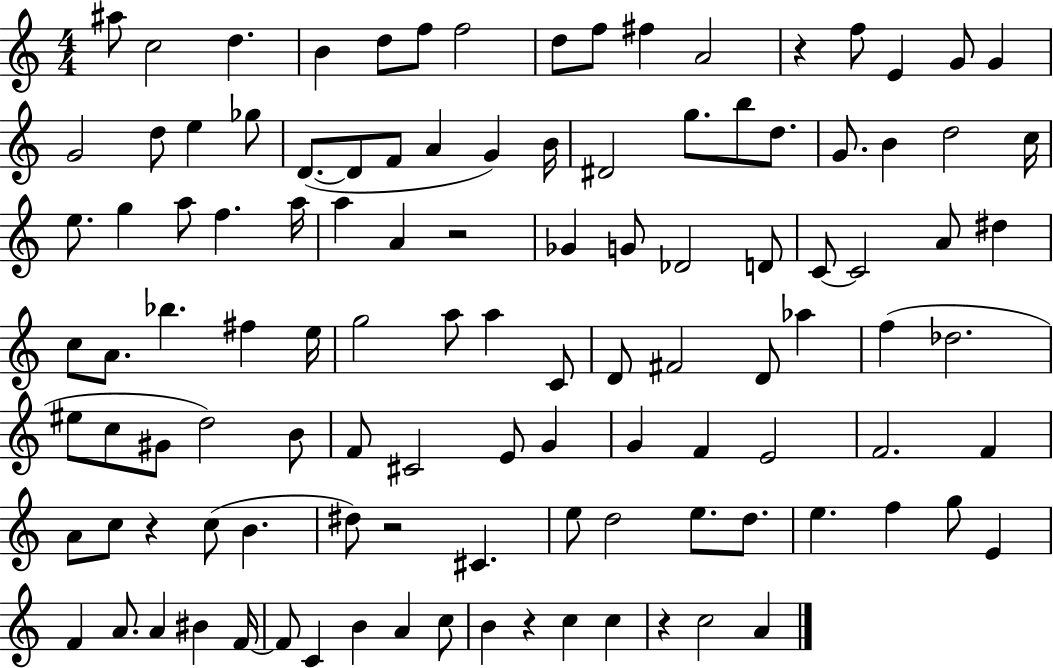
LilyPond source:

{
  \clef treble
  \numericTimeSignature
  \time 4/4
  \key c \major
  ais''8 c''2 d''4. | b'4 d''8 f''8 f''2 | d''8 f''8 fis''4 a'2 | r4 f''8 e'4 g'8 g'4 | \break g'2 d''8 e''4 ges''8 | d'8.~( d'8 f'8 a'4 g'4) b'16 | dis'2 g''8. b''8 d''8. | g'8. b'4 d''2 c''16 | \break e''8. g''4 a''8 f''4. a''16 | a''4 a'4 r2 | ges'4 g'8 des'2 d'8 | c'8~ c'2 a'8 dis''4 | \break c''8 a'8. bes''4. fis''4 e''16 | g''2 a''8 a''4 c'8 | d'8 fis'2 d'8 aes''4 | f''4( des''2. | \break eis''8 c''8 gis'8 d''2) b'8 | f'8 cis'2 e'8 g'4 | g'4 f'4 e'2 | f'2. f'4 | \break a'8 c''8 r4 c''8( b'4. | dis''8) r2 cis'4. | e''8 d''2 e''8. d''8. | e''4. f''4 g''8 e'4 | \break f'4 a'8. a'4 bis'4 f'16~ | f'8 c'4 b'4 a'4 c''8 | b'4 r4 c''4 c''4 | r4 c''2 a'4 | \break \bar "|."
}